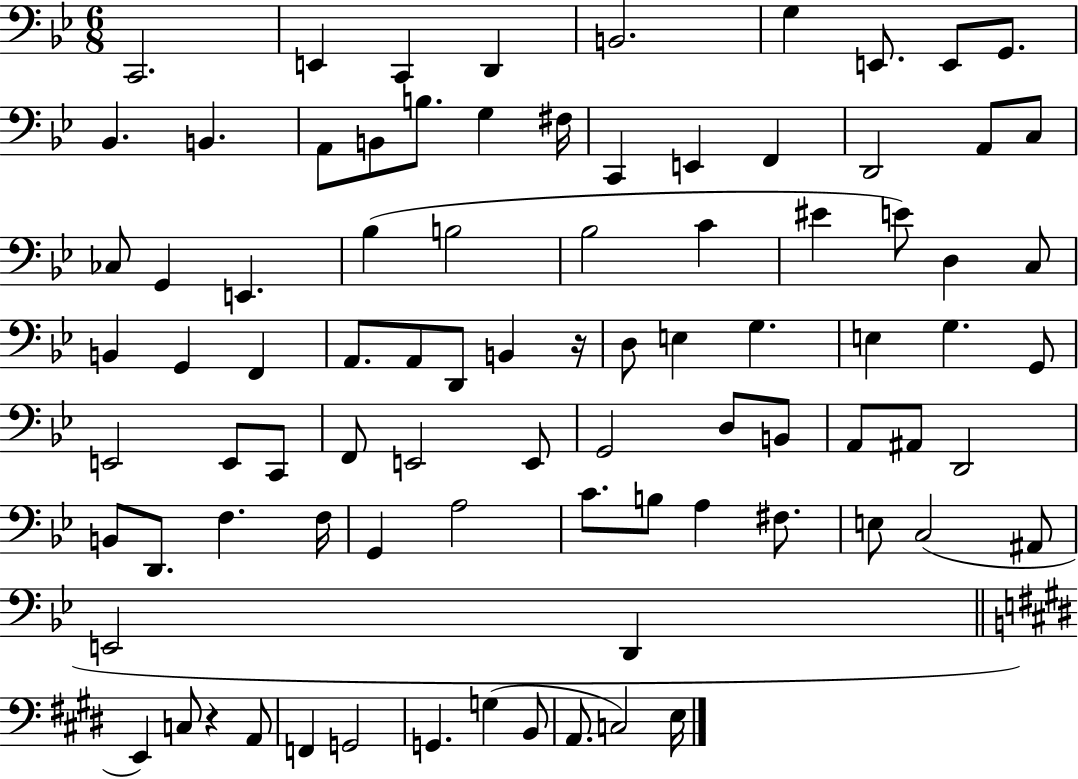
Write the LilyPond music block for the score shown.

{
  \clef bass
  \numericTimeSignature
  \time 6/8
  \key bes \major
  c,2. | e,4 c,4 d,4 | b,2. | g4 e,8. e,8 g,8. | \break bes,4. b,4. | a,8 b,8 b8. g4 fis16 | c,4 e,4 f,4 | d,2 a,8 c8 | \break ces8 g,4 e,4. | bes4( b2 | bes2 c'4 | eis'4 e'8) d4 c8 | \break b,4 g,4 f,4 | a,8. a,8 d,8 b,4 r16 | d8 e4 g4. | e4 g4. g,8 | \break e,2 e,8 c,8 | f,8 e,2 e,8 | g,2 d8 b,8 | a,8 ais,8 d,2 | \break b,8 d,8. f4. f16 | g,4 a2 | c'8. b8 a4 fis8. | e8 c2( ais,8 | \break e,2 d,4 | \bar "||" \break \key e \major e,4) c8 r4 a,8 | f,4 g,2 | g,4. g4( b,8 | a,8. c2) e16 | \break \bar "|."
}